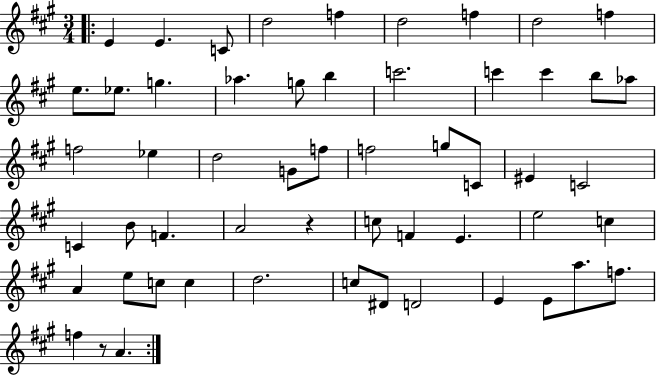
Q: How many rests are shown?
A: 2